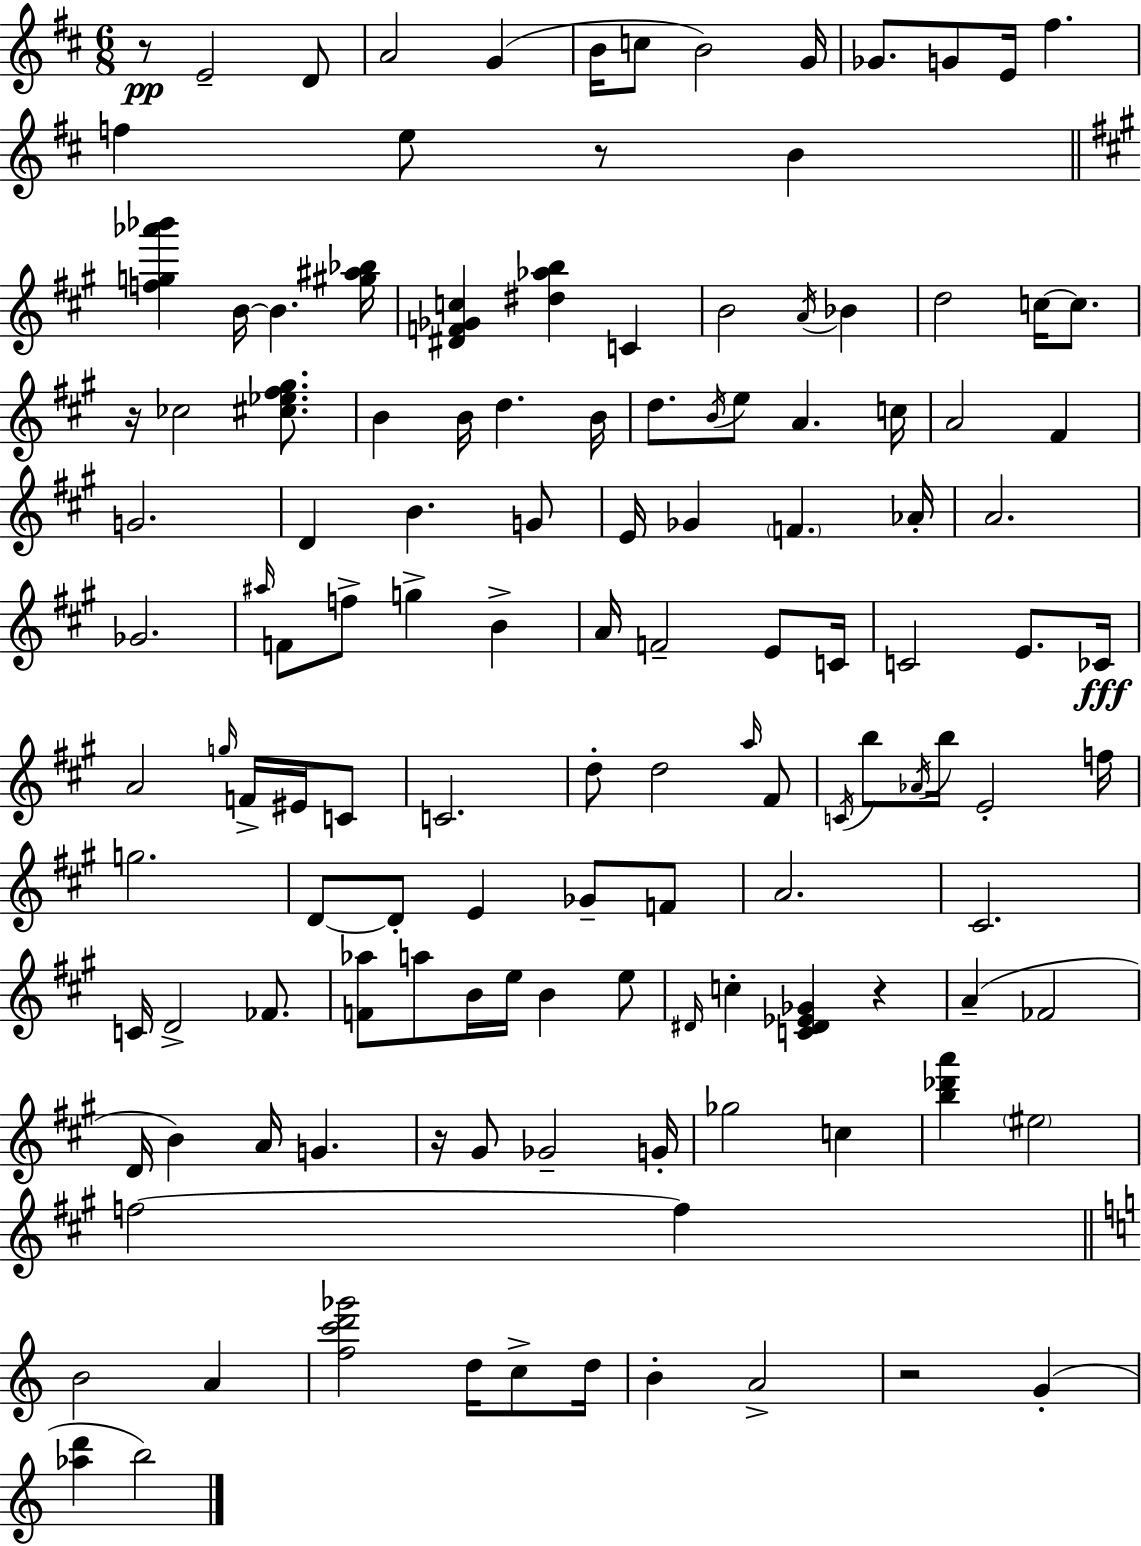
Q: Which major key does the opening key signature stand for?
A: D major